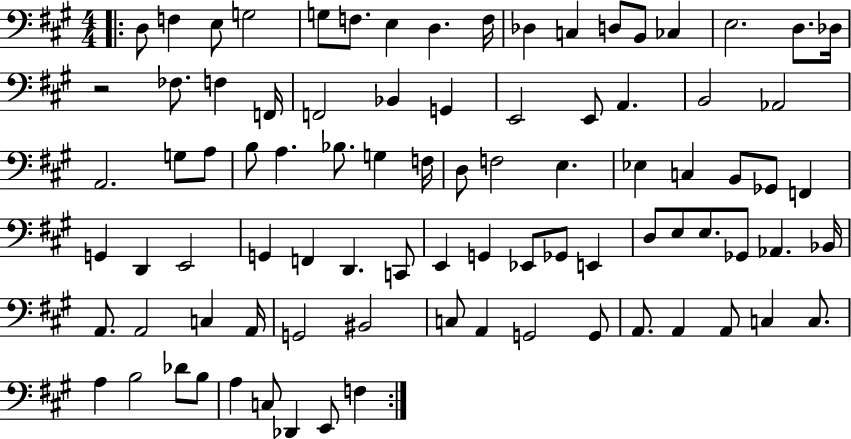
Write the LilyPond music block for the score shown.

{
  \clef bass
  \numericTimeSignature
  \time 4/4
  \key a \major
  \repeat volta 2 { \bar ".|:" d8 f4 e8 g2 | g8 f8. e4 d4. f16 | des4 c4 d8 b,8 ces4 | e2. d8. des16 | \break r2 fes8. f4 f,16 | f,2 bes,4 g,4 | e,2 e,8 a,4. | b,2 aes,2 | \break a,2. g8 a8 | b8 a4. bes8. g4 f16 | d8 f2 e4. | ees4 c4 b,8 ges,8 f,4 | \break g,4 d,4 e,2 | g,4 f,4 d,4. c,8 | e,4 g,4 ees,8 ges,8 e,4 | d8 e8 e8. ges,8 aes,4. bes,16 | \break a,8. a,2 c4 a,16 | g,2 bis,2 | c8 a,4 g,2 g,8 | a,8. a,4 a,8 c4 c8. | \break a4 b2 des'8 b8 | a4 c8 des,4 e,8 f4 | }
}